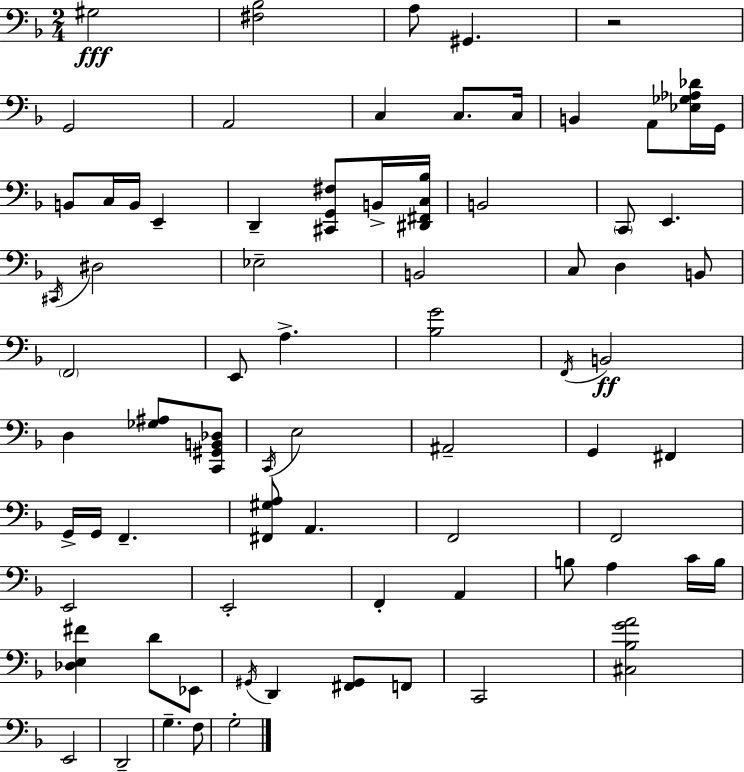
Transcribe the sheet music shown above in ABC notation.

X:1
T:
M:2/4
L:1/8
K:Dm clef=bass
!fff!^G,4 | [^F,B,]4 | A, ^G,,3 | z4 |
G,,4 | A,,4 | C,2 C,3/2 C,/2 | =B,,2 A,, [_E,_G,_A,_D]/2 =G,,/2 |
=B,, C,/2 =B,,/2 !tenuto!E,,2 | !tenuto!D,,2 [^C,,G,,^F,] !accent!=B,,/2 [^D,,^F,,=C,_B,]/2 | =B,,4 | C,, E,,3 |
{/^C,,/2} ^D,4 | !tenuto!_E,4 | =B,,4 | C, D,2 =B,, |
F,,4 | E,, !accent!A,3 | [B,G]4 | {/F,,/2} !ff!=B,,4 |
D,2 [_G,^A,] [C,,^G,,=B,,_D,] | {/C,,/2} E,4 | !tenuto!^A,,4 | G,,2 ^F,,2 |
!accent!G,,/2 G,,/2 !tenuto!F,,3 | [^F,,^G,A,] A,,3 | F,,4 | F,,4 |
E,,4 | .E,,4 | .F,,2 A,,2 | =B, A,2 C/2 =B,/2 |
[_D,E,^F]2 =D _E,, | {/^G,,/2} D,,2 [^F,,^G,,] =F,, | C,,4 | [^C,B,GA]4 |
E,,4 | !tenuto!D,,4 | !tenuto!G,3 F, | .G,4 |]